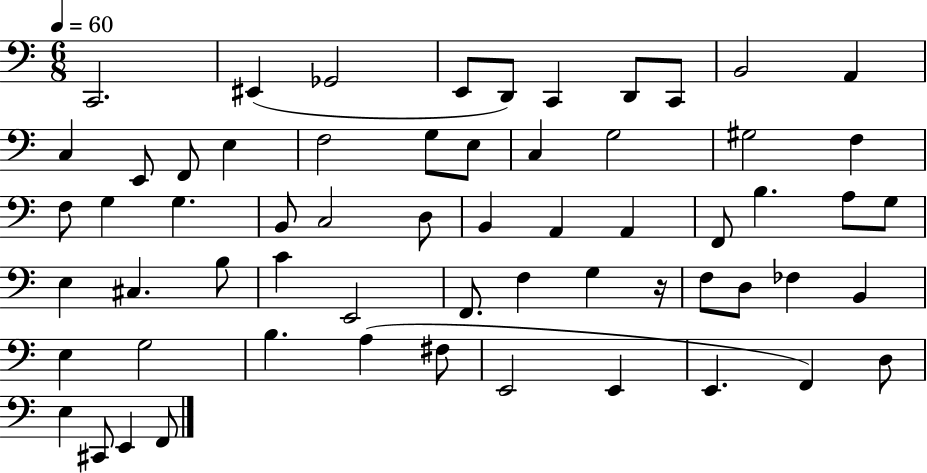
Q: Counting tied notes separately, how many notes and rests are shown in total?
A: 61